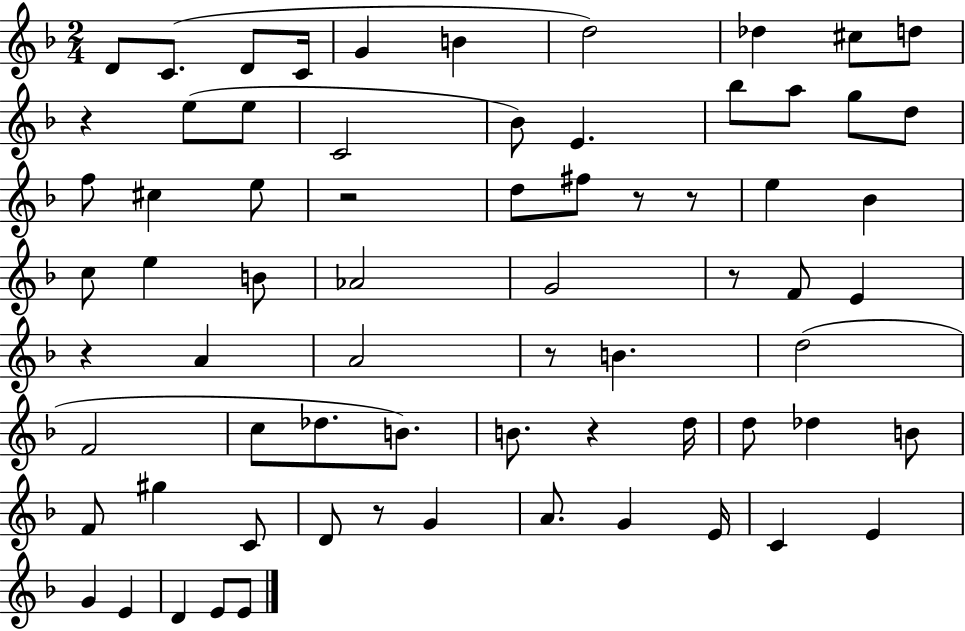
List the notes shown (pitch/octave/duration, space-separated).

D4/e C4/e. D4/e C4/s G4/q B4/q D5/h Db5/q C#5/e D5/e R/q E5/e E5/e C4/h Bb4/e E4/q. Bb5/e A5/e G5/e D5/e F5/e C#5/q E5/e R/h D5/e F#5/e R/e R/e E5/q Bb4/q C5/e E5/q B4/e Ab4/h G4/h R/e F4/e E4/q R/q A4/q A4/h R/e B4/q. D5/h F4/h C5/e Db5/e. B4/e. B4/e. R/q D5/s D5/e Db5/q B4/e F4/e G#5/q C4/e D4/e R/e G4/q A4/e. G4/q E4/s C4/q E4/q G4/q E4/q D4/q E4/e E4/e